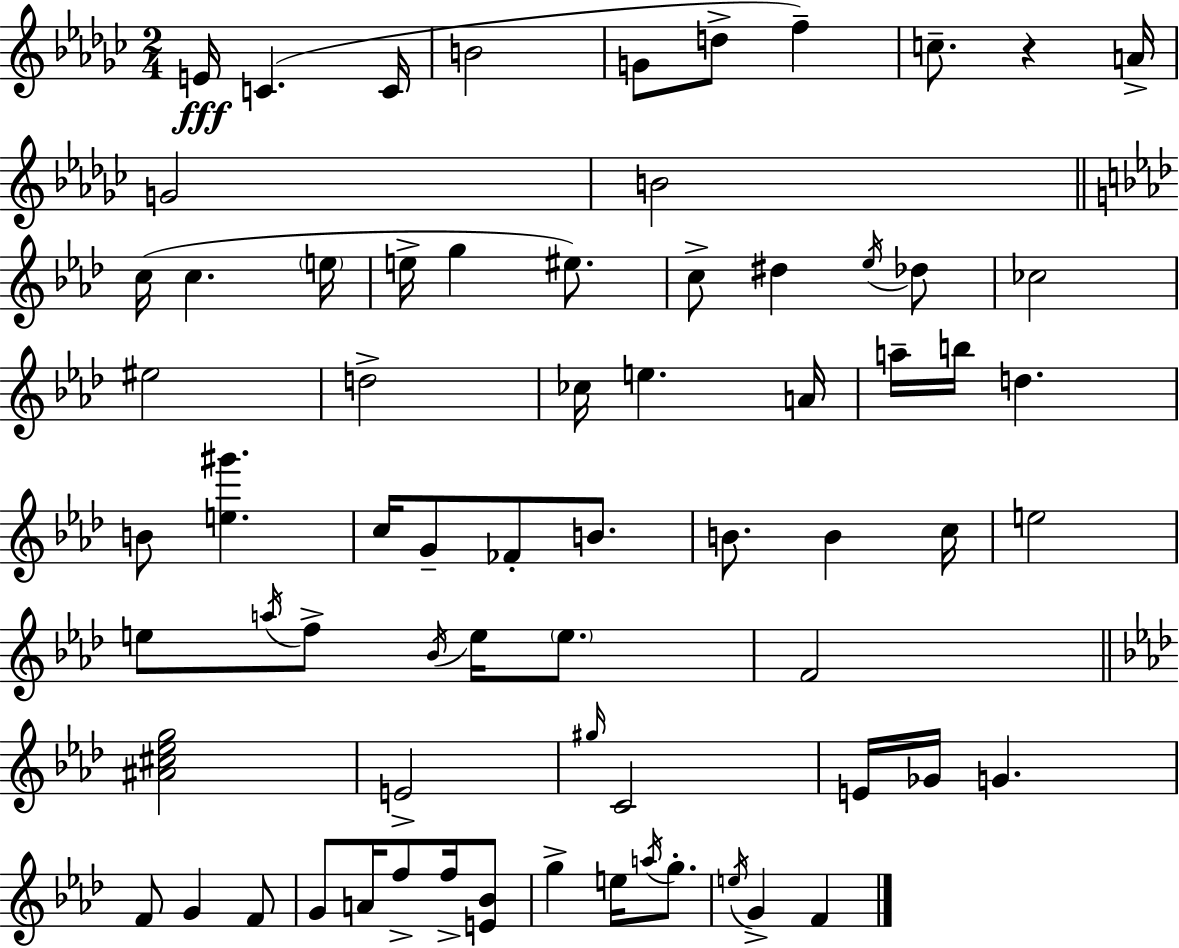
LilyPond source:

{
  \clef treble
  \numericTimeSignature
  \time 2/4
  \key ees \minor
  e'16\fff c'4.( c'16 | b'2 | g'8 d''8-> f''4--) | c''8.-- r4 a'16-> | \break g'2 | b'2 | \bar "||" \break \key f \minor c''16( c''4. \parenthesize e''16 | e''16-> g''4 eis''8.) | c''8-> dis''4 \acciaccatura { ees''16 } des''8 | ces''2 | \break eis''2 | d''2-> | ces''16 e''4. a'16 | a''16-- b''16 d''4. | \break b'8 <e'' gis'''>4. | c''16 g'8-- fes'8-. b'8. | b'8. b'4 c''16 | e''2 | \break e''8 \acciaccatura { a''16 } f''8-> \acciaccatura { bes'16 } e''16 \parenthesize e''8. | f'2 | \bar "||" \break \key aes \major <ais' cis'' ees'' g''>2 | e'2-> | \grace { gis''16 } c'2 | e'16 ges'16 g'4. | \break f'8 g'4 f'8 | g'8 a'16 f''8-> f''16-> <e' bes'>8 | g''4-> e''16 \acciaccatura { a''16 } g''8.-. | \acciaccatura { e''16 } g'4-> f'4 | \break \bar "|."
}